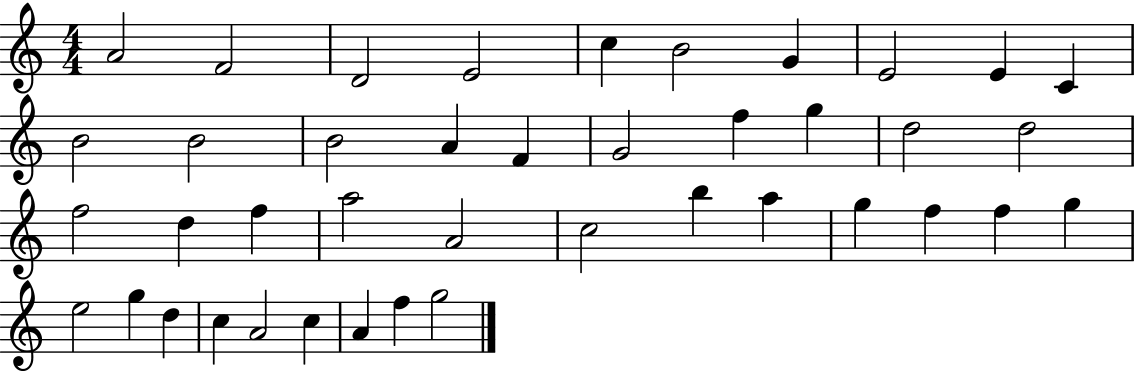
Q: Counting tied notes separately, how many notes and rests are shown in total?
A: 41